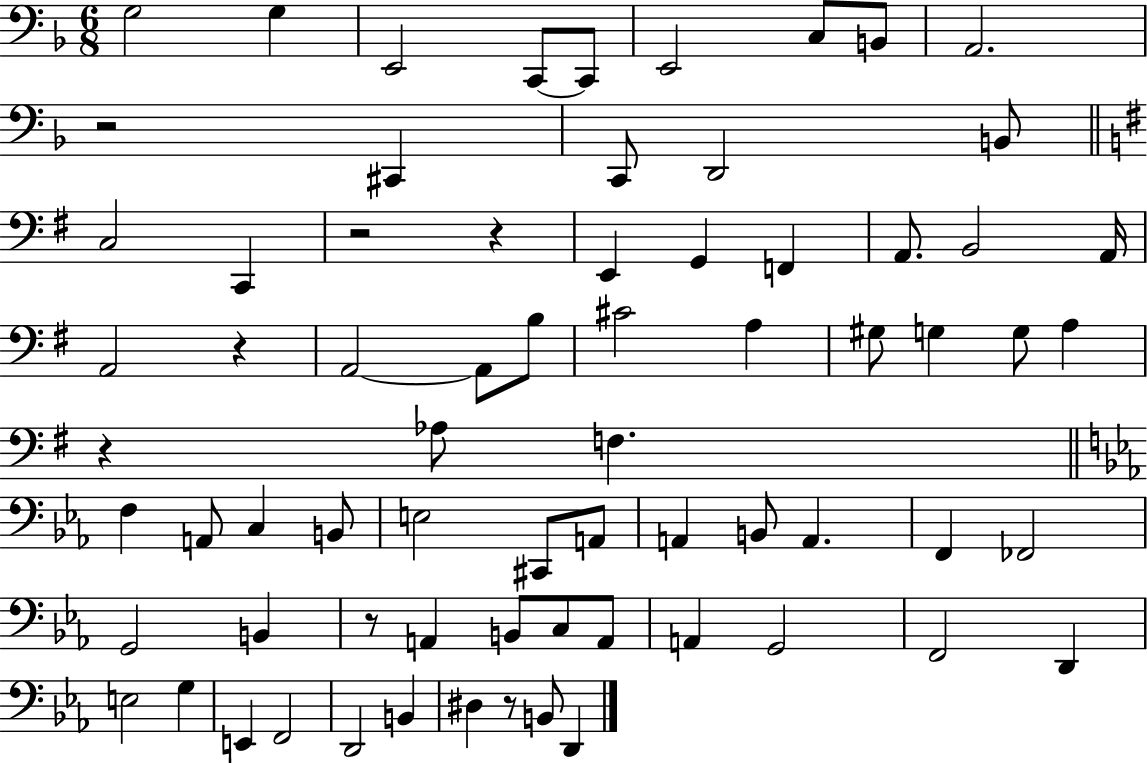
X:1
T:
M:6/8
L:1/8
K:F clef=bass
G,4 G,2 | E,,4 C,,- C,, | E,,4 C, =B,, | A,,6 |
z4 ^C,,2 | C,, D,,4 =B,, ||
K:G clef=bass
C,4 C,,2 | z4 z2 | E,,2 G,,2 =F,,2 | A,,3/2 B,,4 A,,/2 |
A,,4 z2 | A,,4- A,, B, | ^C4 A,2 | ^G, =G,2 =G, A,2 |
z2 _A, =F,3 ||
K:Cm clef=bass
F,2 =A,, C,2 =B,, | =E,4 ^C,, =A,, | =A,,2 =B,, =A,,3 | F,,2 _F,,4 |
G,,4 =B,,2 | z =A,,2 =B,, C, =A,, | =A,,2 G,,4 | F,,4 D,,2 |
=E,4 G,2 | =E,,2 F,,4 | D,,4 =B,,2 | ^D,2 z =B,, =D,,2 |]